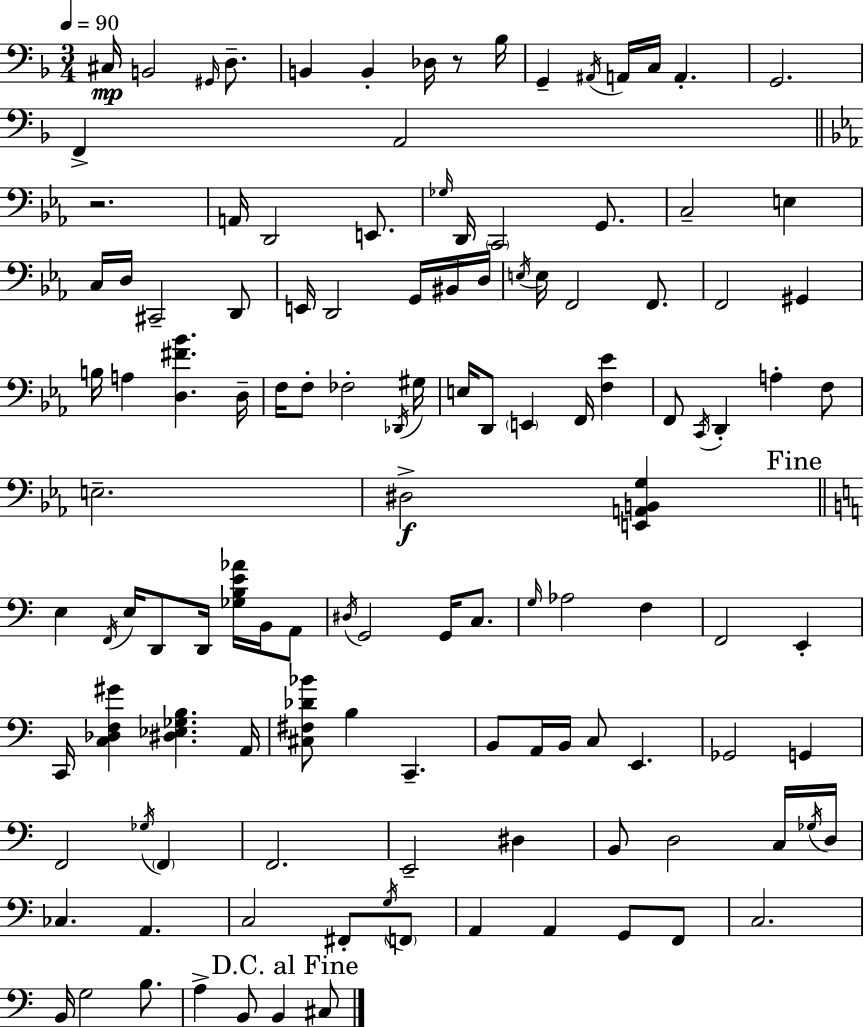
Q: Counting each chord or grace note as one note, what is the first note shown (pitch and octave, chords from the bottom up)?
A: C#3